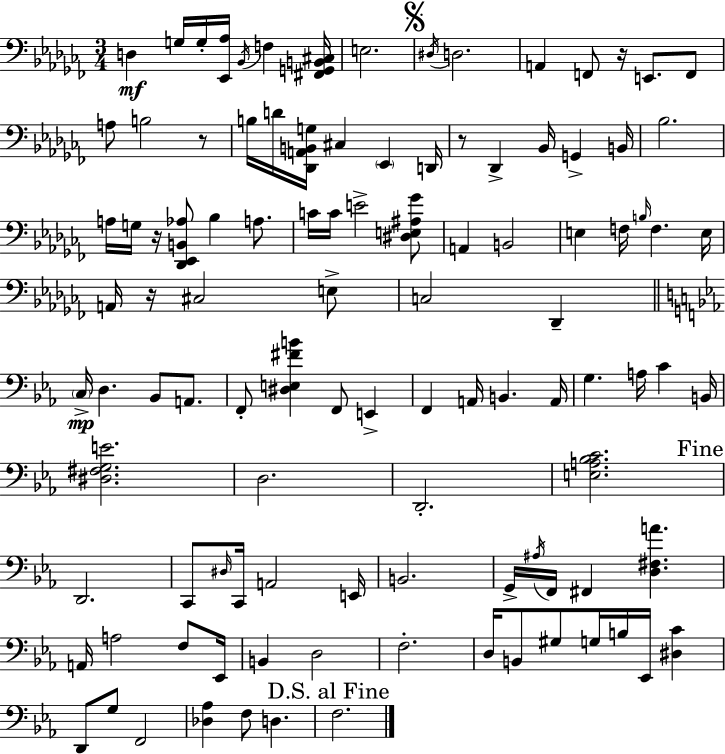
{
  \clef bass
  \numericTimeSignature
  \time 3/4
  \key aes \minor
  d4\mf g16 g16-. <ees, aes>16 \acciaccatura { bes,16 } f4 <fis, g, b, cis>16 | e2. | \mark \markup { \musicglyph "scripts.segno" } \acciaccatura { dis16 } d2. | a,4 f,8 r16 e,8. f,8 | \break a8 b2 r8 | b16 d'16 <des, a, b, g>16 cis4 \parenthesize ees,4 d,16 | r8 des,4-> bes,16 g,4-> b,16 | bes2. | \break a16 g16 r16 <des, ees, b, aes>8 bes4 a8. | c'16 c'16 e'2-> <dis e ais ges'>8 | a,4 b,2 | e4 f16 \grace { b16 } f4. e16 | \break a,16 r16 cis2 e8-> | c2 des,4-- | \bar "||" \break \key c \minor \parenthesize c16->\mp d4. bes,8 a,8. | f,8-. <dis e fis' b'>4 f,8 e,4-> | f,4 a,16 b,4. a,16 | g4. a16 c'4 b,16 | \break <dis fis g e'>2. | d2. | d,2.-. | <e a bes c'>2. | \break \once \override Score.RehearsalMark.break-visibility = #begin-of-line-invisible \once \override Score.RehearsalMark.self-alignment-X = #RIGHT \mark "Fine" d,2. | c,8 \grace { dis16 } c,16 a,2 e,16 | b,2. | g,16-> \acciaccatura { ais16 } f,16 fis,4 <d fis a'>4. | \break a,16 a2 f8 ees,16 | b,4 d2 | f2.-. | d16 b,8 gis8 g16 b16 ees,16 <dis c'>4 | \break d,8 g8 f,2 | <des aes>4 f8 d4. | f2. | \once \override Score.RehearsalMark.break-visibility = #begin-of-line-invisible \once \override Score.RehearsalMark.self-alignment-X = #RIGHT \mark "D.S. al Fine" \bar "|."
}